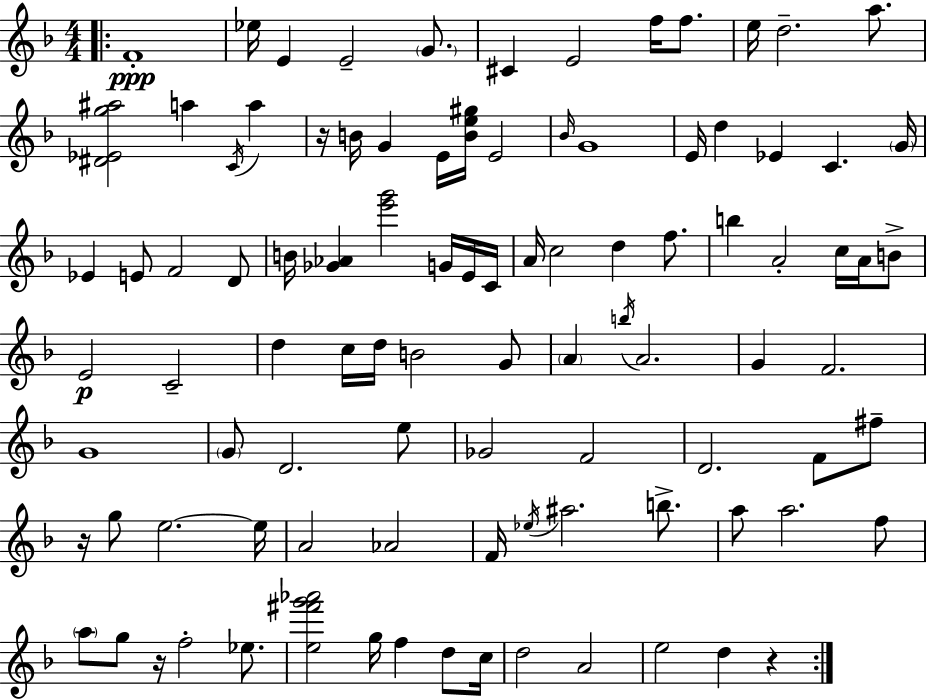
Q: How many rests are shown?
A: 4